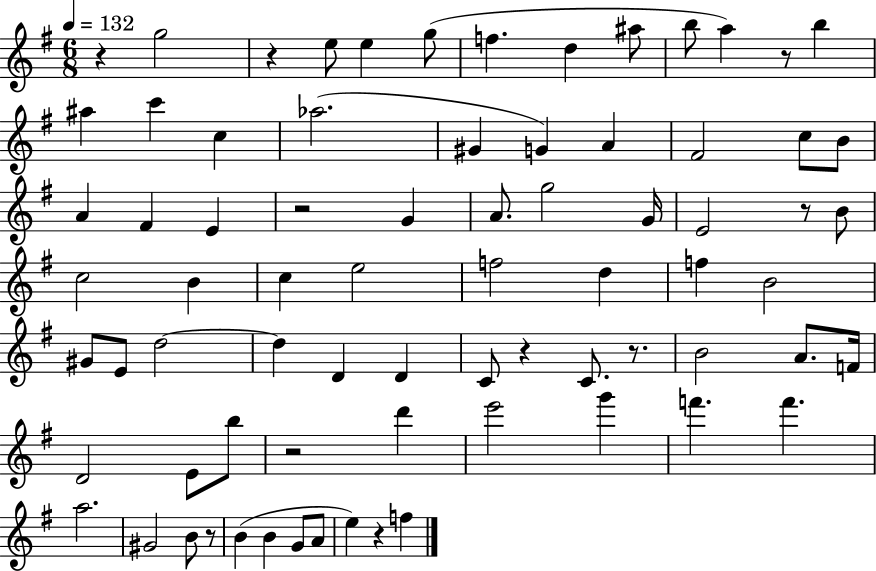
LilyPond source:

{
  \clef treble
  \numericTimeSignature
  \time 6/8
  \key g \major
  \tempo 4 = 132
  r4 g''2 | r4 e''8 e''4 g''8( | f''4. d''4 ais''8 | b''8 a''4) r8 b''4 | \break ais''4 c'''4 c''4 | aes''2.( | gis'4 g'4) a'4 | fis'2 c''8 b'8 | \break a'4 fis'4 e'4 | r2 g'4 | a'8. g''2 g'16 | e'2 r8 b'8 | \break c''2 b'4 | c''4 e''2 | f''2 d''4 | f''4 b'2 | \break gis'8 e'8 d''2~ | d''4 d'4 d'4 | c'8 r4 c'8. r8. | b'2 a'8. f'16 | \break d'2 e'8 b''8 | r2 d'''4 | e'''2 g'''4 | f'''4. f'''4. | \break a''2. | gis'2 b'8 r8 | b'4( b'4 g'8 a'8 | e''4) r4 f''4 | \break \bar "|."
}